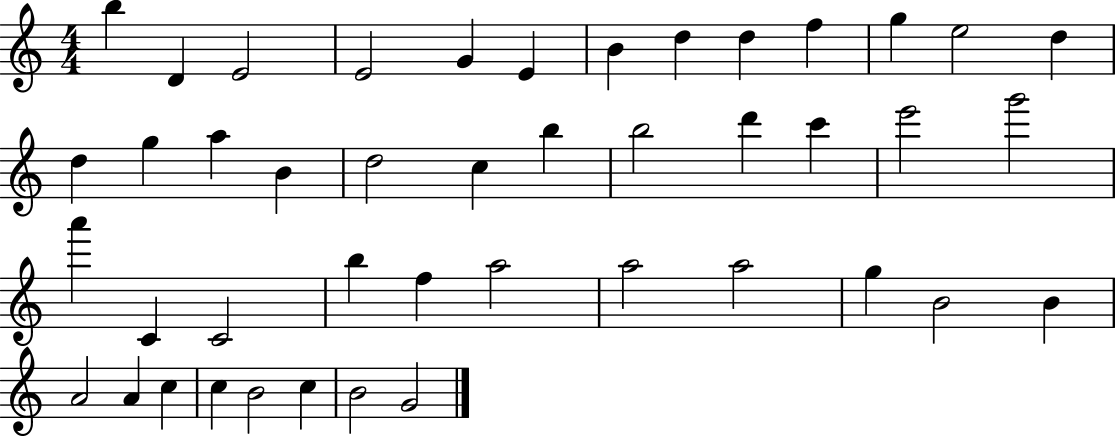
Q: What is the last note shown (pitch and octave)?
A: G4